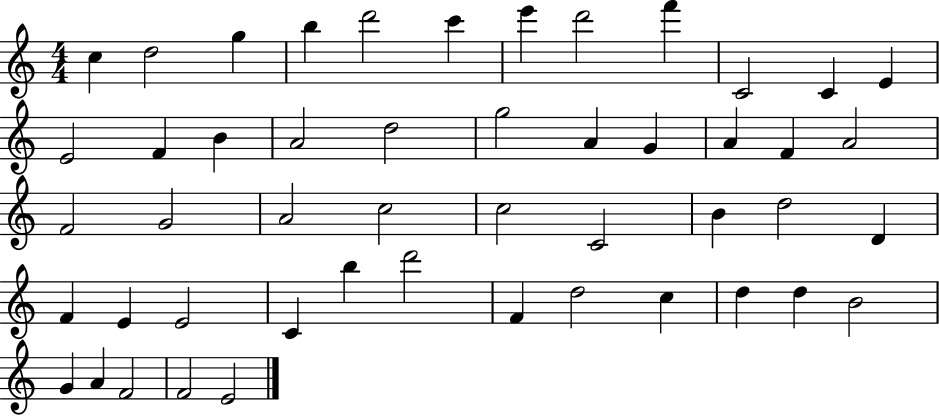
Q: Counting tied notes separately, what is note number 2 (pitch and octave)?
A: D5